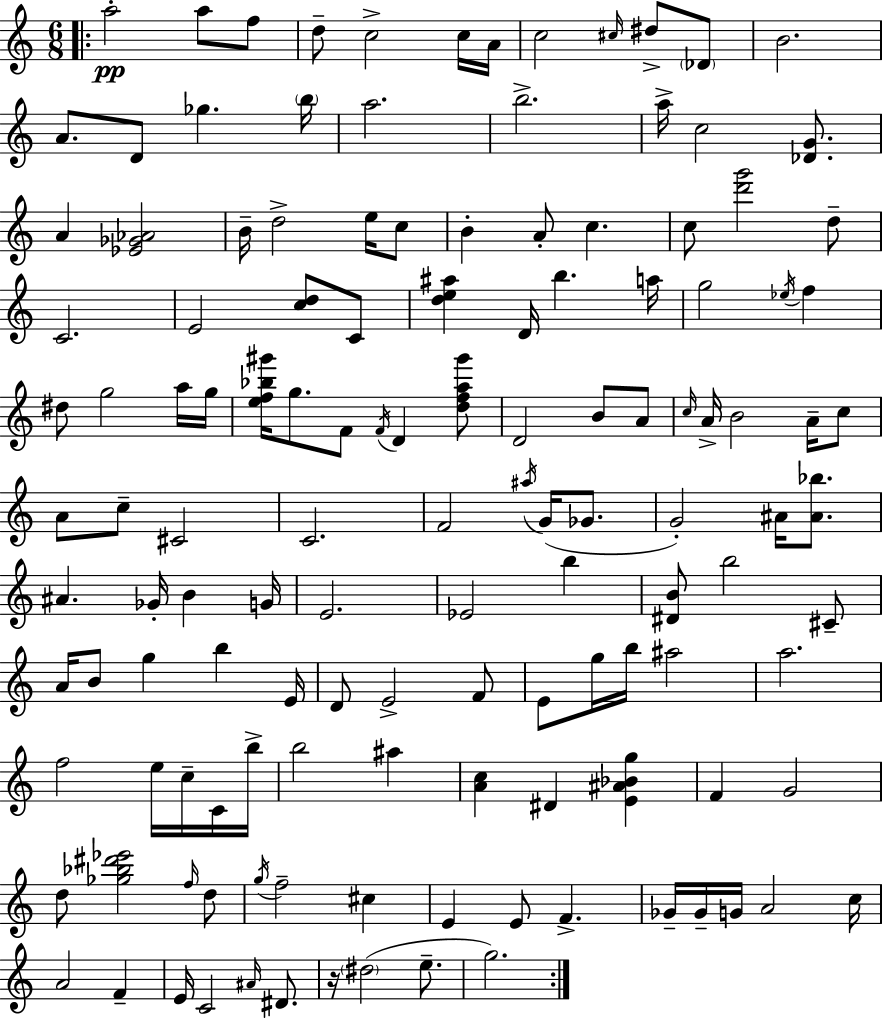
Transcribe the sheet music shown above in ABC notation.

X:1
T:
M:6/8
L:1/8
K:C
|: !pp!.a4 a f | !tenuto!d !accent!c4 c/2 A/2 | c4 {^c/2} !accent!^d _D | B6 |
A3/2 D _g3 b/2 | a6 | !accent!b6 | !accent!a/2 c4 [_DG]3/2 |
A2 [_E_G_A]4 | !tenuto!B/2 !accent!d4 e/2 c | .B2 .A c3 | c [d'g']4 !tenuto!d |
C6 | E4 [cd] C | [de^a]2 D/2 b3 =a/2 | g4 {/_e/2} f2 |
^d g4 a/2 g/2 | [ef_b^g']/2 =g3/2 F {/F/2} D2 [dfa^g'] | D4 B A | {c/2} !accent!A/2 B4 !tenuto!A/2 c |
A !tenuto!c ^C4 | C6 | F4 {/^a/2} (G/2 _G3/2 | .G4) ^A/2 [^A_b]3/2 |
^A3 ._G/2 B2 =G/2 | E6 | _E4 b2 | [^DB] b4 !tenuto!^C |
A/2 B g2 b2 E/2 | D !accent!E4 F | E g/2 b/2 ^a4 | a6 |
f4 e/2 !tenuto!c/2 C/2 !accent!b/2 | b4 ^a2 | [Ac]2 ^D2 [E^A_Bg]2 | F2 G4 |
d [_g_b^d'_e']4 {f/2} =d | {/g/2} !tenuto!f4 ^c2 | E2 E !accent!F3 | !tenuto!_G/2 !tenuto!_G/2 =G/2 A4 c/2 |
A4 !tenuto!F2 | E/2 C4 {^A/2} ^D3/2 | z/2 (^d4 !tenuto!e3/2 | g6) :|